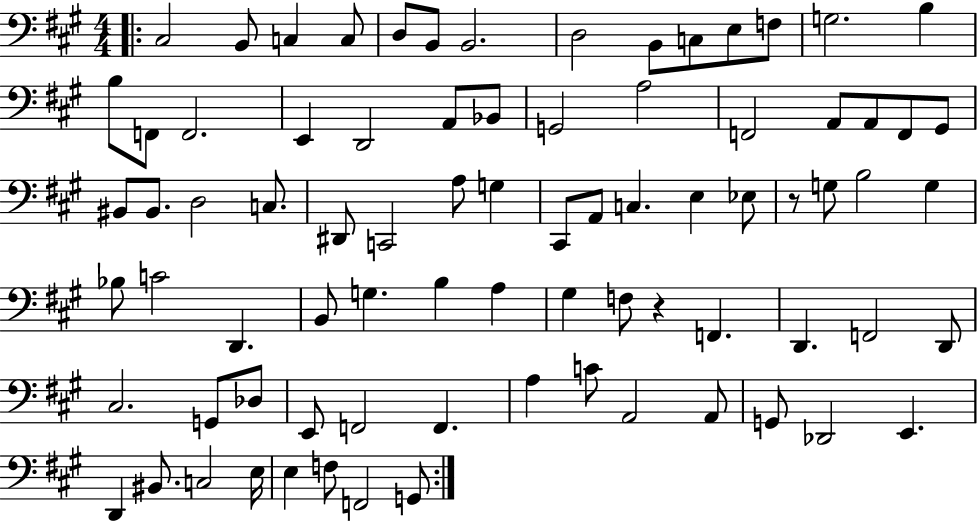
C#3/h B2/e C3/q C3/e D3/e B2/e B2/h. D3/h B2/e C3/e E3/e F3/e G3/h. B3/q B3/e F2/e F2/h. E2/q D2/h A2/e Bb2/e G2/h A3/h F2/h A2/e A2/e F2/e G#2/e B#2/e B#2/e. D3/h C3/e. D#2/e C2/h A3/e G3/q C#2/e A2/e C3/q. E3/q Eb3/e R/e G3/e B3/h G3/q Bb3/e C4/h D2/q. B2/e G3/q. B3/q A3/q G#3/q F3/e R/q F2/q. D2/q. F2/h D2/e C#3/h. G2/e Db3/e E2/e F2/h F2/q. A3/q C4/e A2/h A2/e G2/e Db2/h E2/q. D2/q B#2/e. C3/h E3/s E3/q F3/e F2/h G2/e